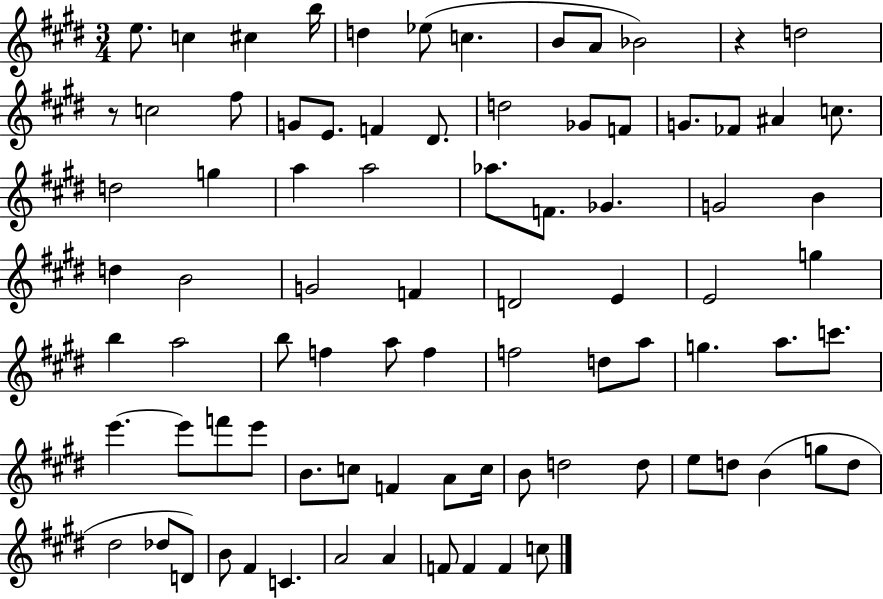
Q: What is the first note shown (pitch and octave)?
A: E5